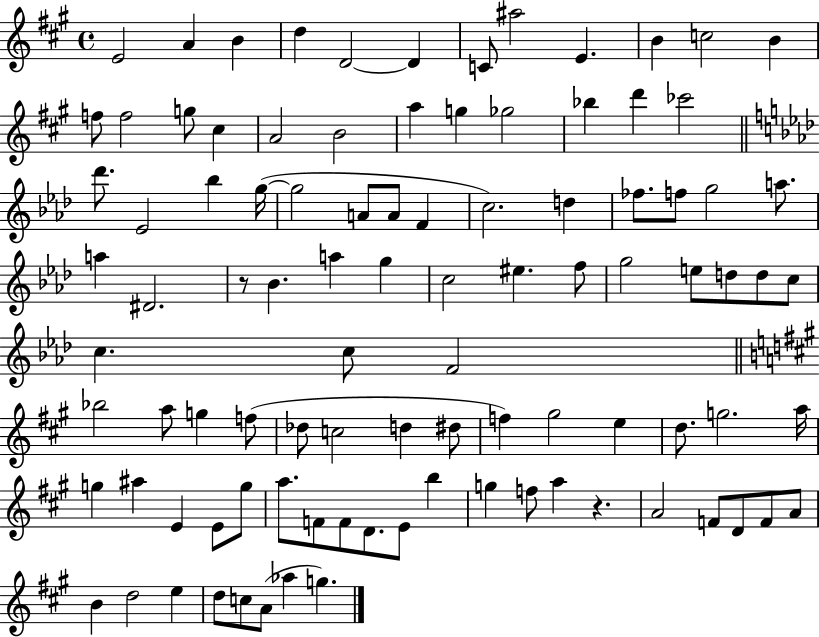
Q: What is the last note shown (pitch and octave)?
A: G5